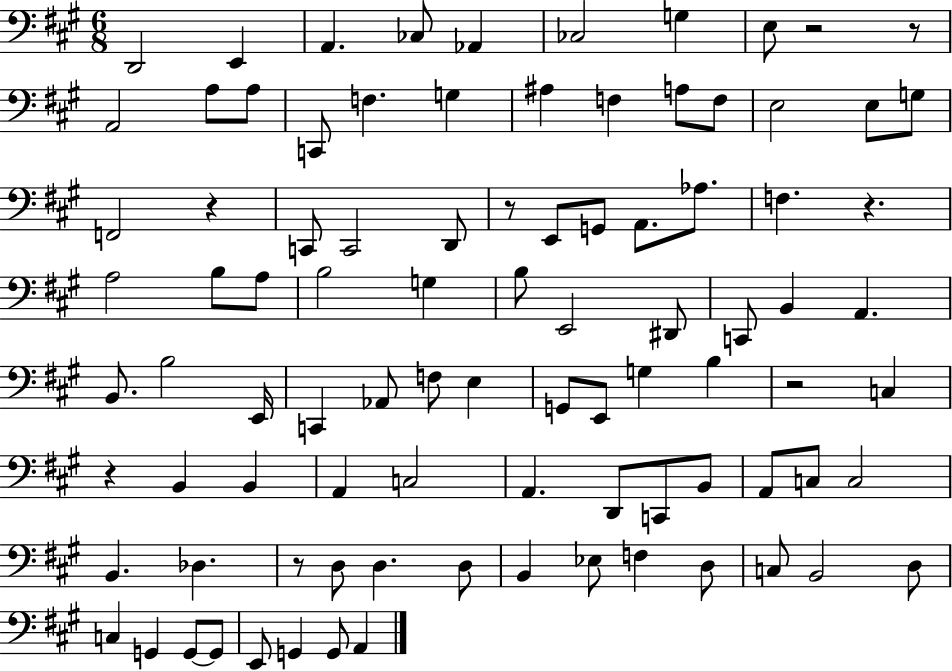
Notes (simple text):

D2/h E2/q A2/q. Cb3/e Ab2/q Cb3/h G3/q E3/e R/h R/e A2/h A3/e A3/e C2/e F3/q. G3/q A#3/q F3/q A3/e F3/e E3/h E3/e G3/e F2/h R/q C2/e C2/h D2/e R/e E2/e G2/e A2/e. Ab3/e. F3/q. R/q. A3/h B3/e A3/e B3/h G3/q B3/e E2/h D#2/e C2/e B2/q A2/q. B2/e. B3/h E2/s C2/q Ab2/e F3/e E3/q G2/e E2/e G3/q B3/q R/h C3/q R/q B2/q B2/q A2/q C3/h A2/q. D2/e C2/e B2/e A2/e C3/e C3/h B2/q. Db3/q. R/e D3/e D3/q. D3/e B2/q Eb3/e F3/q D3/e C3/e B2/h D3/e C3/q G2/q G2/e G2/e E2/e G2/q G2/e A2/q